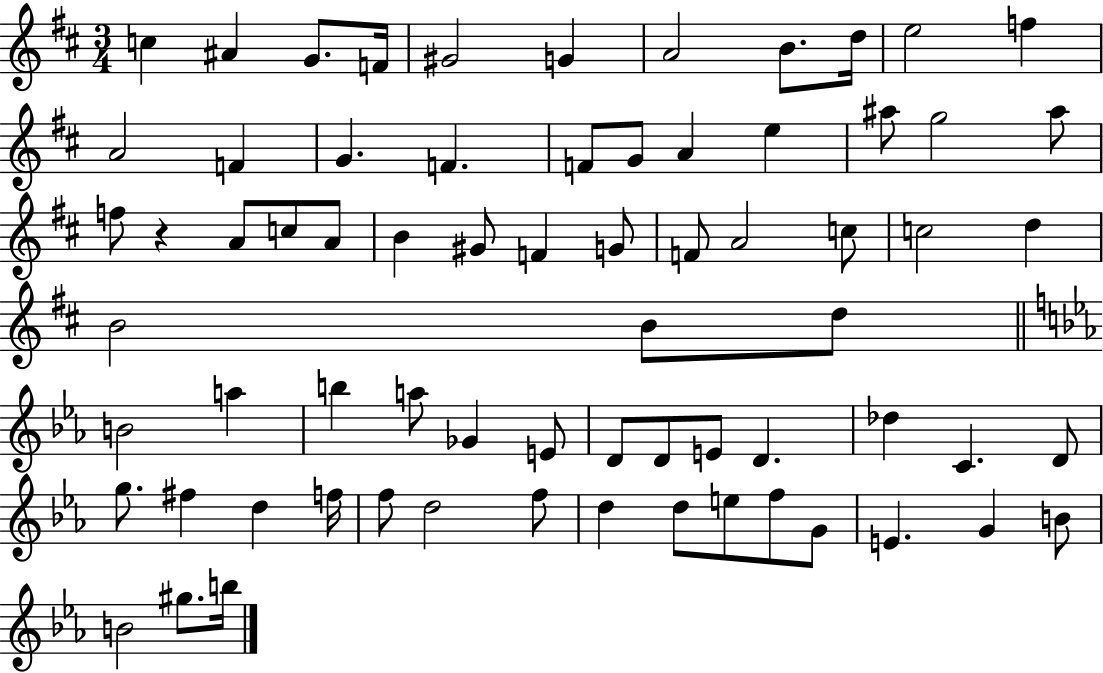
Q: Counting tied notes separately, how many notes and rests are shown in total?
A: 70